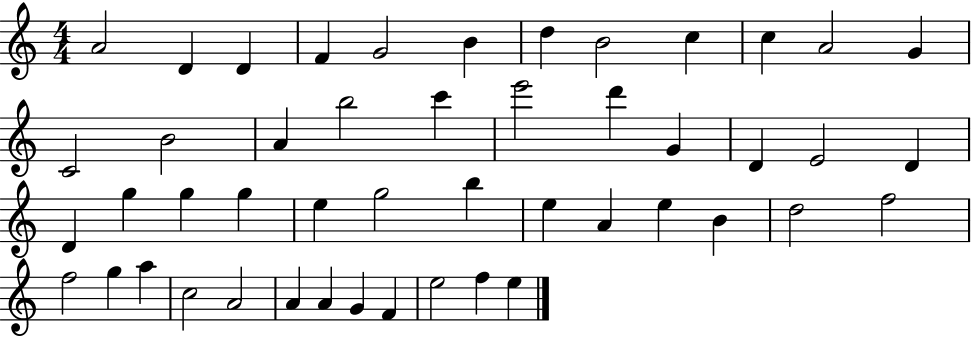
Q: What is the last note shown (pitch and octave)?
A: E5